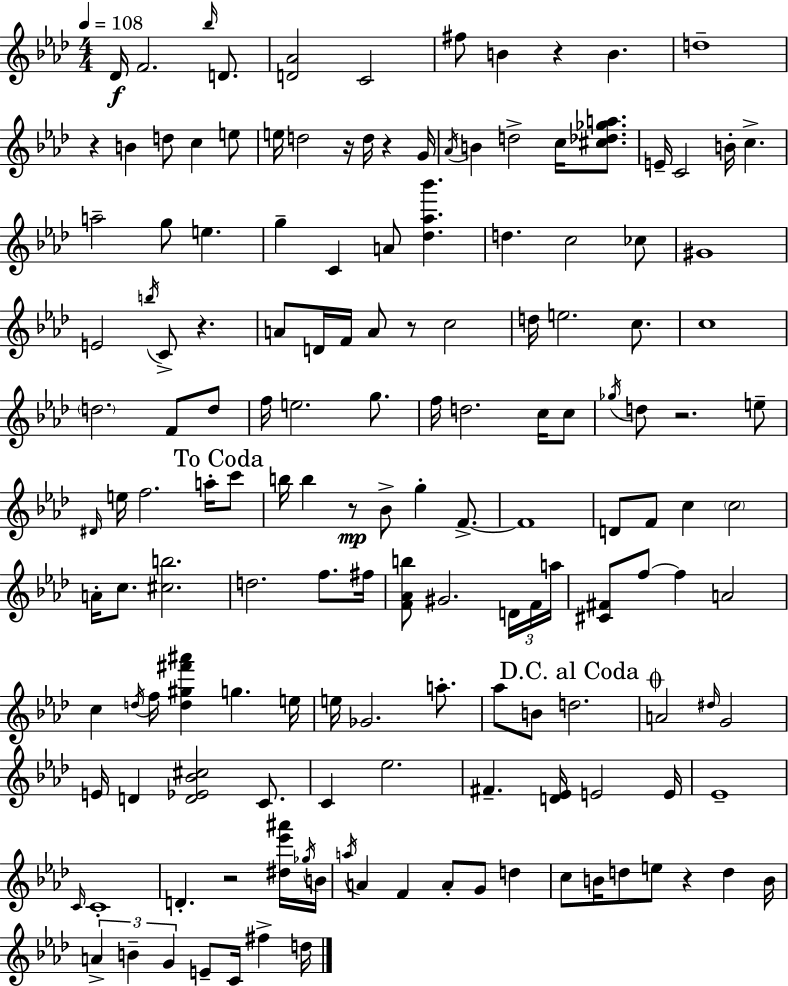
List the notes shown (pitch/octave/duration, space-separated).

Db4/s F4/h. {Bb5/s} D4/e. [D4,Ab4]/h C4/h F#5/e B4/q R/q B4/q. D5/w R/q B4/q D5/e C5/q E5/e E5/s D5/h R/s D5/s R/q G4/s {Ab4/s} B4/q D5/h C5/s [C#5,Db5,Gb5,A5]/e. E4/s C4/h B4/s C5/q. A5/h G5/e E5/q. G5/q C4/q A4/e [Db5,Ab5,Bb6]/q. D5/q. C5/h Cb5/e G#4/w E4/h {B5/s} C4/e R/q. A4/e D4/s F4/s A4/e R/e C5/h D5/s E5/h. C5/e. C5/w D5/h. F4/e D5/e F5/s E5/h. G5/e. F5/s D5/h. C5/s C5/e {Gb5/s} D5/e R/h. E5/e {D#4/s} E5/s F5/h. A5/s C6/e B5/s B5/q R/e Bb4/e G5/q F4/e. F4/w D4/e F4/e C5/q C5/h A4/s C5/e. [C#5,B5]/h. D5/h. F5/e. F#5/s [F4,Ab4,B5]/e G#4/h. 3(D4/s F4/s A5/s) [C#4,F#4]/e F5/e F5/q A4/h C5/q {D5/s} F5/s [D5,G#5,F#6,A#6]/q G5/q. E5/s E5/s Gb4/h. A5/e. Ab5/e B4/e D5/h. A4/h {D#5/s} G4/h E4/s D4/q [D4,Eb4,Bb4,C#5]/h C4/e. C4/q Eb5/h. F#4/q. [D4,Eb4]/s E4/h E4/s Eb4/w {C4/s} C4/w D4/q. R/h [D#5,Eb6,A#6]/s {Gb5/s} B4/s {A5/s} A4/q F4/q A4/e G4/e D5/q C5/e B4/s D5/e E5/e R/q D5/q B4/s 3(A4/q B4/q G4/q) E4/e C4/s F#5/q D5/s